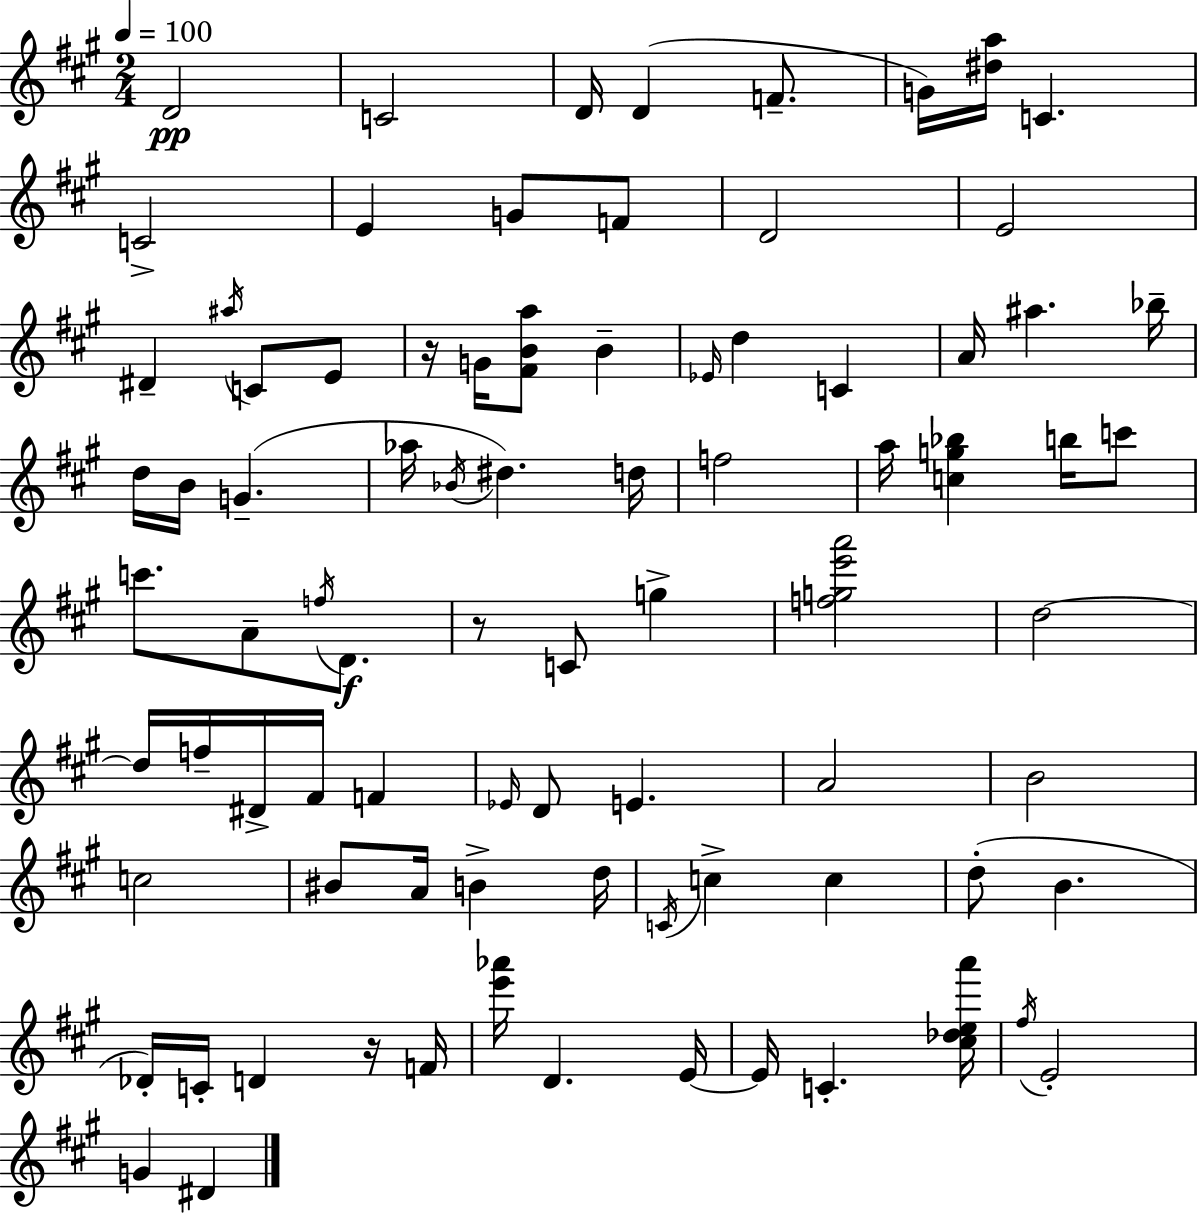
D4/h C4/h D4/s D4/q F4/e. G4/s [D#5,A5]/s C4/q. C4/h E4/q G4/e F4/e D4/h E4/h D#4/q {A#5/s} C4/e E4/e R/s G4/s [F#4,B4,A5]/e B4/q {Eb4/s} D5/q C4/q A4/s A#5/q. Bb5/s D5/s B4/s G4/q. Ab5/s {Bb4/s} D#5/q. D5/s F5/h A5/s [C5,G5,Bb5]/q B5/s C6/e C6/e. A4/e {F5/s} D4/e. R/e C4/e G5/q [F5,G5,E6,A6]/h D5/h D5/s F5/s D#4/s F#4/s F4/q {Eb4/s} D4/e E4/q. A4/h B4/h C5/h B#4/e A4/s B4/q D5/s {C4/s} C5/q C5/q D5/e B4/q. Db4/s C4/s D4/q R/s F4/s [E6,Ab6]/s D4/q. E4/s E4/s C4/q. [C#5,Db5,E5,A6]/s {F#5/s} E4/h G4/q D#4/q